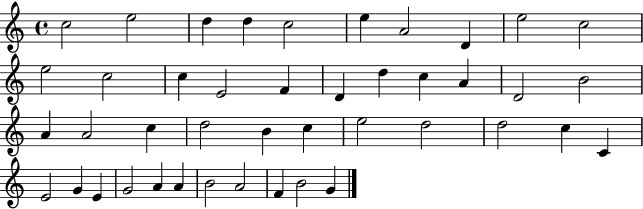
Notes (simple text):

C5/h E5/h D5/q D5/q C5/h E5/q A4/h D4/q E5/h C5/h E5/h C5/h C5/q E4/h F4/q D4/q D5/q C5/q A4/q D4/h B4/h A4/q A4/h C5/q D5/h B4/q C5/q E5/h D5/h D5/h C5/q C4/q E4/h G4/q E4/q G4/h A4/q A4/q B4/h A4/h F4/q B4/h G4/q